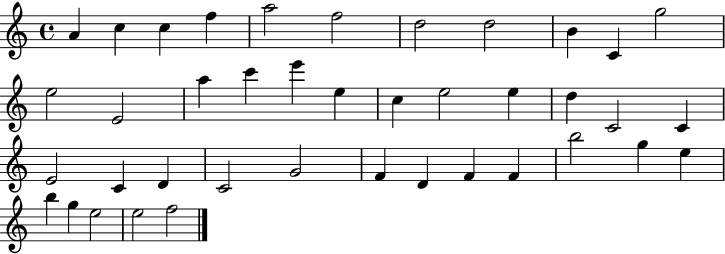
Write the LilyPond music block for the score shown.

{
  \clef treble
  \time 4/4
  \defaultTimeSignature
  \key c \major
  a'4 c''4 c''4 f''4 | a''2 f''2 | d''2 d''2 | b'4 c'4 g''2 | \break e''2 e'2 | a''4 c'''4 e'''4 e''4 | c''4 e''2 e''4 | d''4 c'2 c'4 | \break e'2 c'4 d'4 | c'2 g'2 | f'4 d'4 f'4 f'4 | b''2 g''4 e''4 | \break b''4 g''4 e''2 | e''2 f''2 | \bar "|."
}